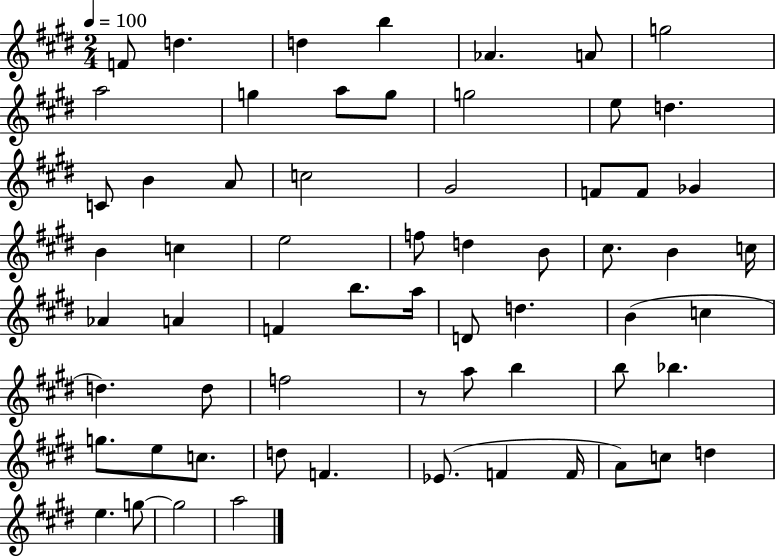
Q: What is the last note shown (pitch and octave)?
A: A5